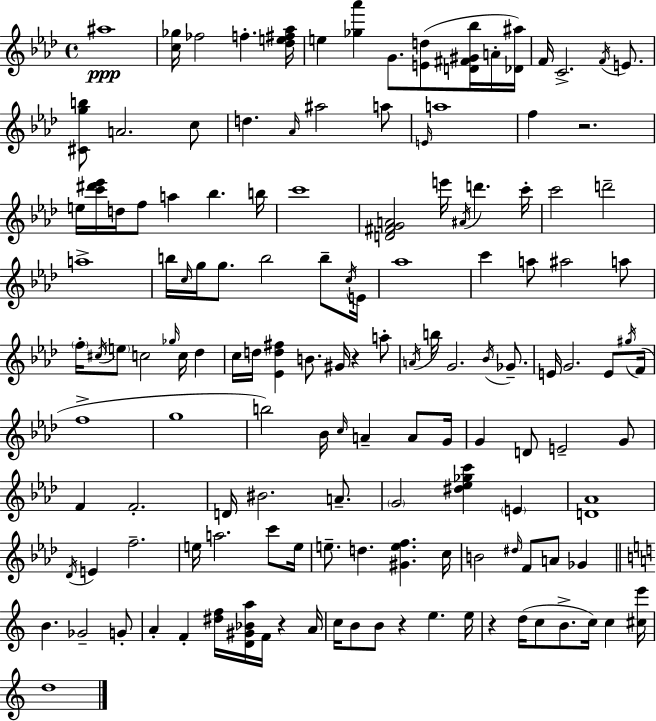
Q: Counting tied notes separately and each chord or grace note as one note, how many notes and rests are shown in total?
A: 141